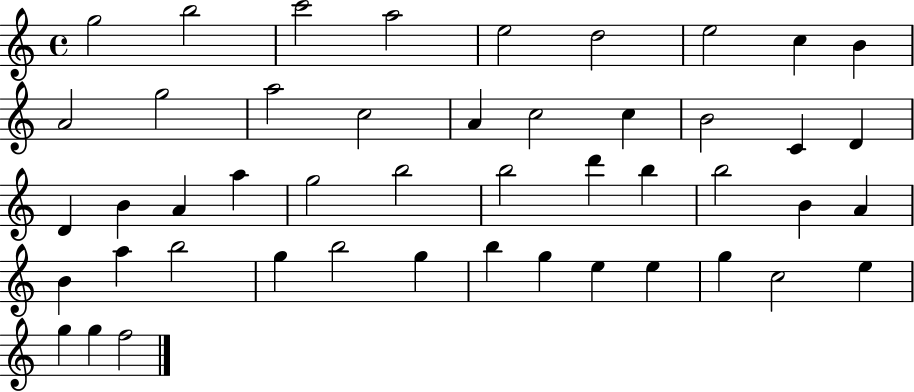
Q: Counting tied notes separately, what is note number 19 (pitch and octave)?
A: D4